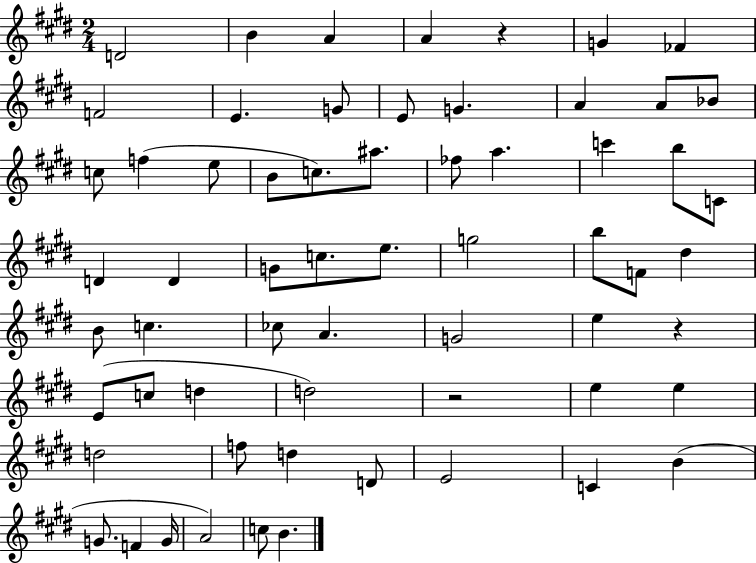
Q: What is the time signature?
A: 2/4